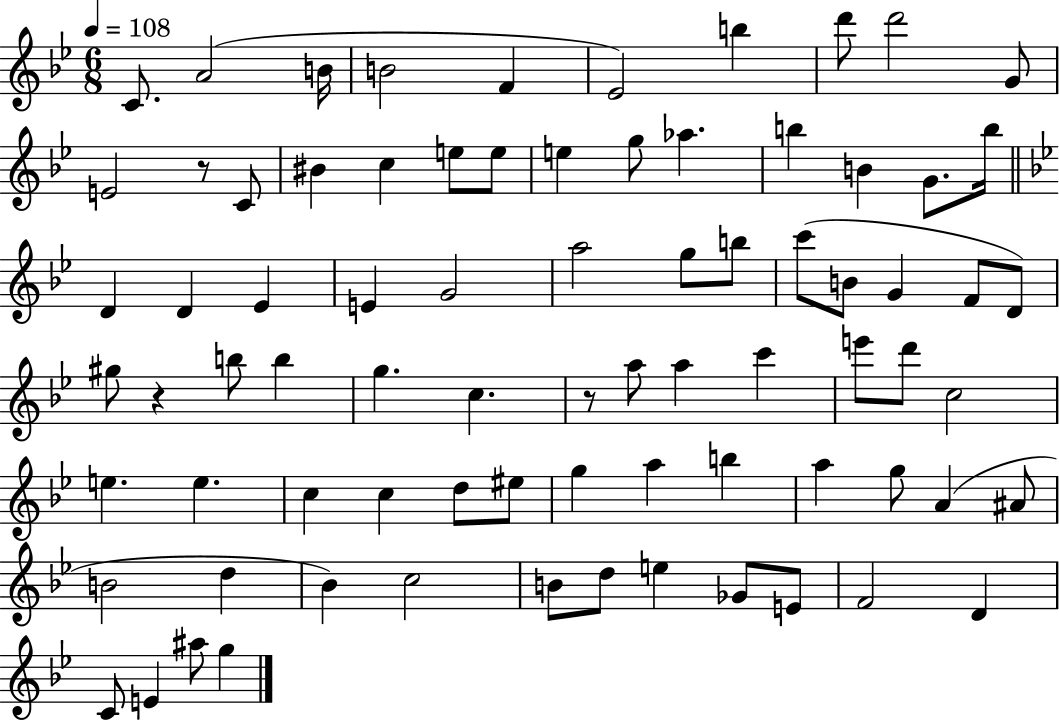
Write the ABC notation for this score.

X:1
T:
M:6/8
L:1/8
Q:1/4=108
K:Bb
C3/2 (A4 =B/2 | =B4 F2 | E4) =b2 | d' d'4 G |
=E4 z C | ^B2 c2 =e =e | =e2 g _a3 | =b2 =B2 G3/2 =b/2 ||
K:Gm
D2 D2 E2 | =E2 G4 | a4 g =b | (c' =B G2 F D) |
^g z2 =b =b2 | g3 c3 | z a a2 c'2 | =e' d' c4 |
=e3 =e3 | c2 c2 d ^e | g2 a2 =b2 | a2 g (A2 ^A |
=B4 d2 | B2) c4 | =B d =e2 _G =E | F4 D2 |
C =E2 ^a g2 |]